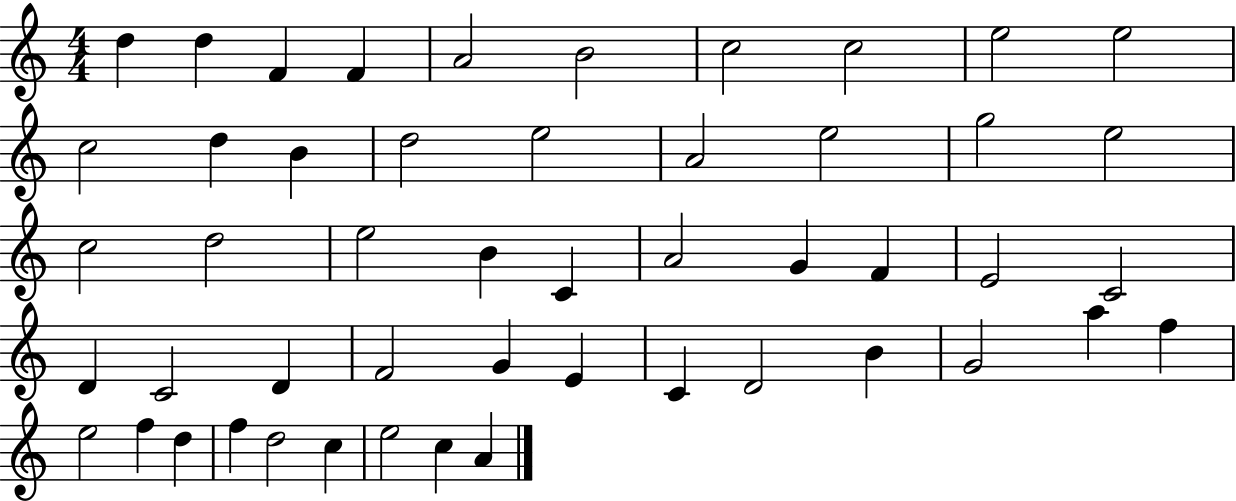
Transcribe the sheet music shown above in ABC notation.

X:1
T:
M:4/4
L:1/8
K:C
d2 d2 F2 F2 | A4 B4 | c4 c4 | e4 e4 |
c4 d2 B2 | d4 e4 | A4 e4 | g4 e4 |
c4 d4 | e4 B2 C2 | A4 G2 F2 | E4 C4 |
D2 C4 D2 | F4 G2 E2 | C2 D4 B2 | G4 a2 f2 |
e4 f2 d2 | f2 d4 c2 | e4 c2 A2 |]